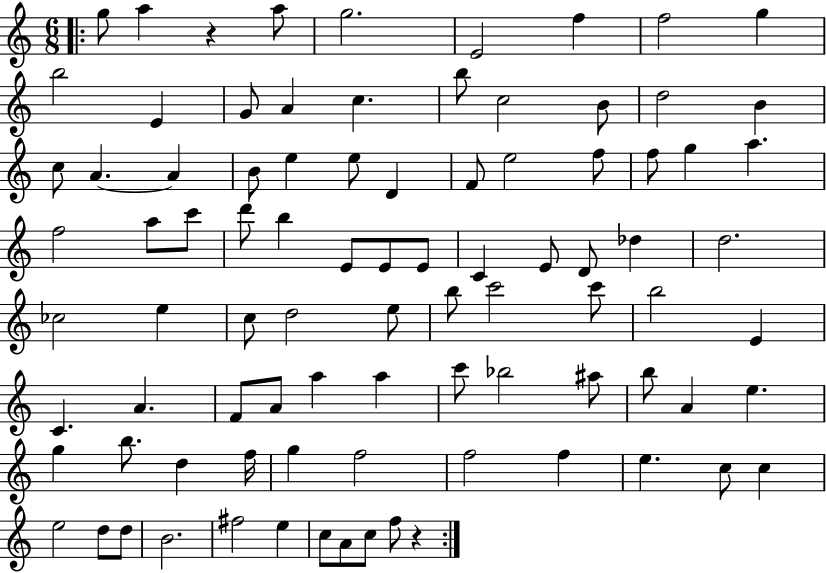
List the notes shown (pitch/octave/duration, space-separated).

G5/e A5/q R/q A5/e G5/h. E4/h F5/q F5/h G5/q B5/h E4/q G4/e A4/q C5/q. B5/e C5/h B4/e D5/h B4/q C5/e A4/q. A4/q B4/e E5/q E5/e D4/q F4/e E5/h F5/e F5/e G5/q A5/q. F5/h A5/e C6/e D6/e B5/q E4/e E4/e E4/e C4/q E4/e D4/e Db5/q D5/h. Cb5/h E5/q C5/e D5/h E5/e B5/e C6/h C6/e B5/h E4/q C4/q. A4/q. F4/e A4/e A5/q A5/q C6/e Bb5/h A#5/e B5/e A4/q E5/q. G5/q B5/e. D5/q F5/s G5/q F5/h F5/h F5/q E5/q. C5/e C5/q E5/h D5/e D5/e B4/h. F#5/h E5/q C5/e A4/e C5/e F5/e R/q